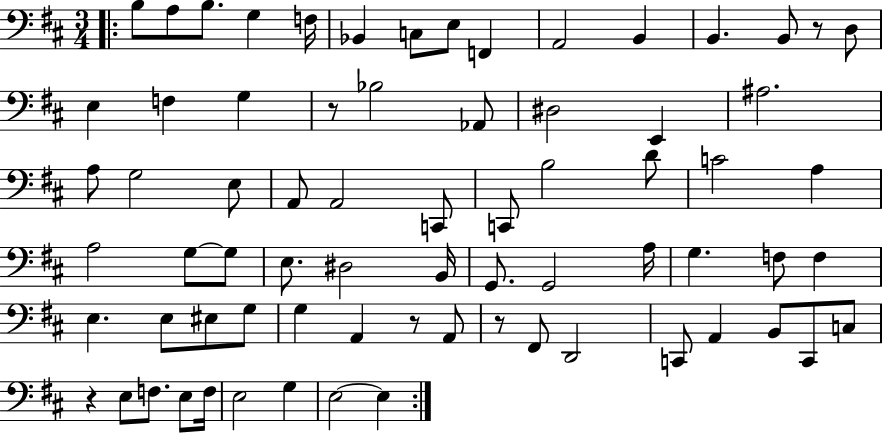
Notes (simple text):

B3/e A3/e B3/e. G3/q F3/s Bb2/q C3/e E3/e F2/q A2/h B2/q B2/q. B2/e R/e D3/e E3/q F3/q G3/q R/e Bb3/h Ab2/e D#3/h E2/q A#3/h. A3/e G3/h E3/e A2/e A2/h C2/e C2/e B3/h D4/e C4/h A3/q A3/h G3/e G3/e E3/e. D#3/h B2/s G2/e. G2/h A3/s G3/q. F3/e F3/q E3/q. E3/e E#3/e G3/e G3/q A2/q R/e A2/e R/e F#2/e D2/h C2/e A2/q B2/e C2/e C3/e R/q E3/e F3/e. E3/e F3/s E3/h G3/q E3/h E3/q